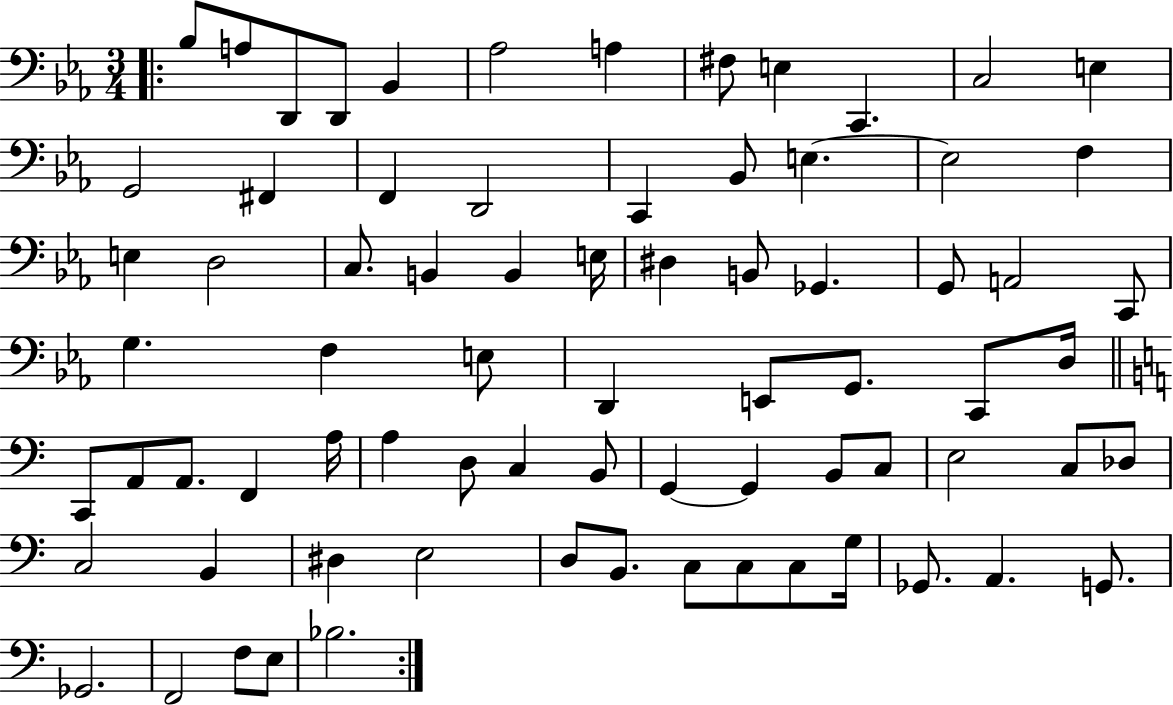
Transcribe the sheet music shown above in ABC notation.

X:1
T:
M:3/4
L:1/8
K:Eb clef=bass
|: B, =A, D,, D,, B,,2 | A,4 =A,2 | ^F, =E,2 C,,3 | C,4 =E,2 |
G,,4 ^F,,2 | F,,2 D,,4 | C,,2 B,, =E,3- | =E,4 F,2 |
=E,2 D,4 | C,3/2 =B,,2 =B,,2 =E,/2 | ^D,2 =B,, _G,,3 | G,, =A,,4 C,, |
G,3 F,2 =E, | D,,2 =E,, G,,3/2 C,, D,/2 ||
K:C clef=bass
C,, A,, A,,3/2 F,,2 A,/2 | A,2 D, C,2 B,, | G,,2- G,,2 B,, C, | E,4 C, _D, |
C,4 B,,2 | ^D,2 E,4 | D, B,,3/2 C, C, C, G,/2 | _G,,3/2 A,,3 =G,,3/2 |
_G,,6 | F,,4 F, E, | _B,6 :|